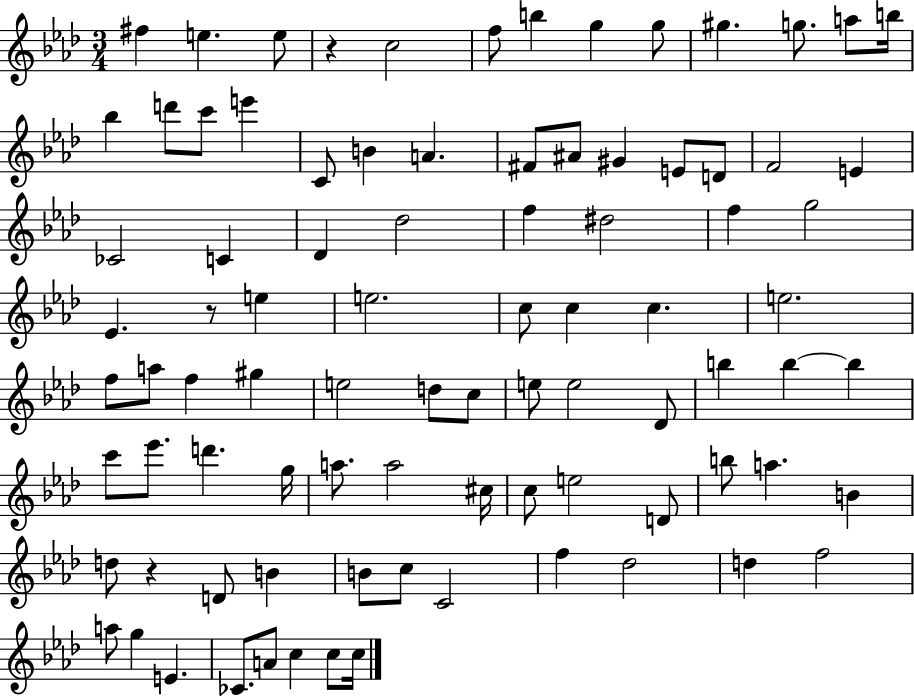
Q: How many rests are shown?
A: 3